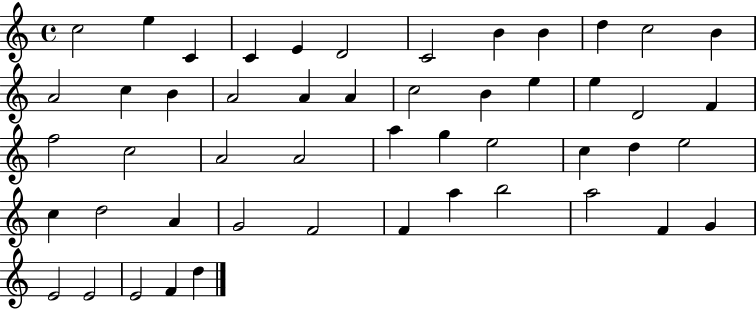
C5/h E5/q C4/q C4/q E4/q D4/h C4/h B4/q B4/q D5/q C5/h B4/q A4/h C5/q B4/q A4/h A4/q A4/q C5/h B4/q E5/q E5/q D4/h F4/q F5/h C5/h A4/h A4/h A5/q G5/q E5/h C5/q D5/q E5/h C5/q D5/h A4/q G4/h F4/h F4/q A5/q B5/h A5/h F4/q G4/q E4/h E4/h E4/h F4/q D5/q